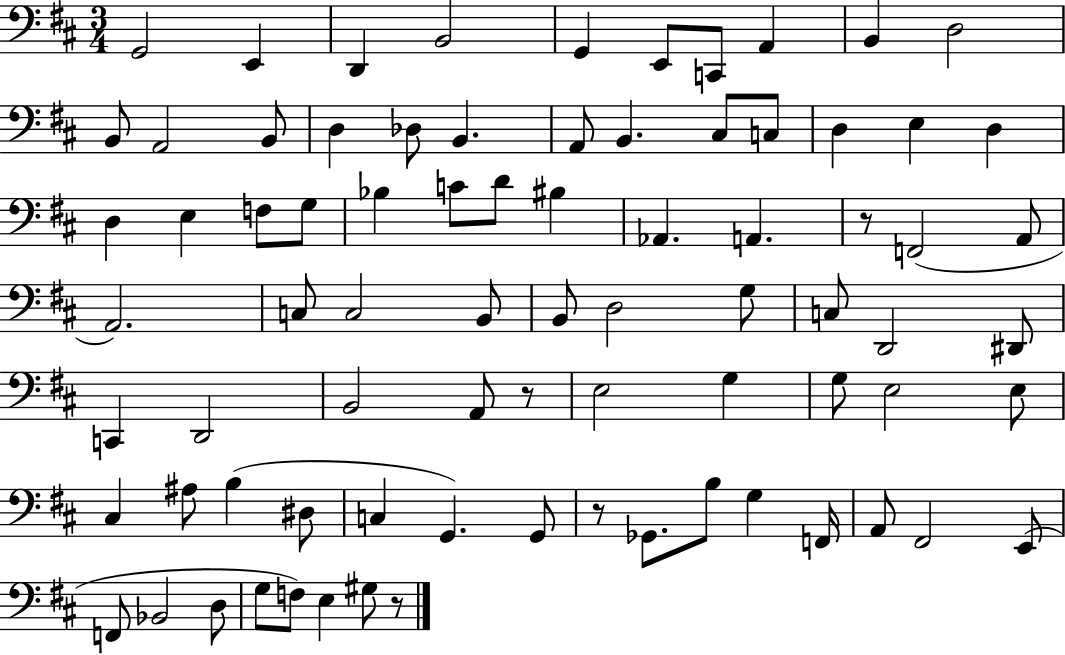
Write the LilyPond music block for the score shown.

{
  \clef bass
  \numericTimeSignature
  \time 3/4
  \key d \major
  g,2 e,4 | d,4 b,2 | g,4 e,8 c,8 a,4 | b,4 d2 | \break b,8 a,2 b,8 | d4 des8 b,4. | a,8 b,4. cis8 c8 | d4 e4 d4 | \break d4 e4 f8 g8 | bes4 c'8 d'8 bis4 | aes,4. a,4. | r8 f,2( a,8 | \break a,2.) | c8 c2 b,8 | b,8 d2 g8 | c8 d,2 dis,8 | \break c,4 d,2 | b,2 a,8 r8 | e2 g4 | g8 e2 e8 | \break cis4 ais8 b4( dis8 | c4 g,4.) g,8 | r8 ges,8. b8 g4 f,16 | a,8 fis,2 e,8( | \break f,8 bes,2 d8 | g8 f8) e4 gis8 r8 | \bar "|."
}